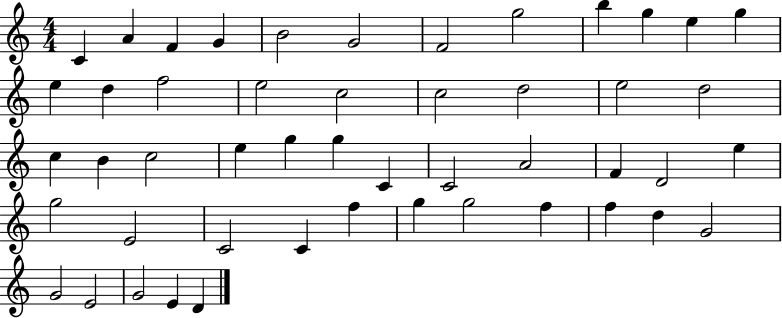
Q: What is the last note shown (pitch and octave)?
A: D4